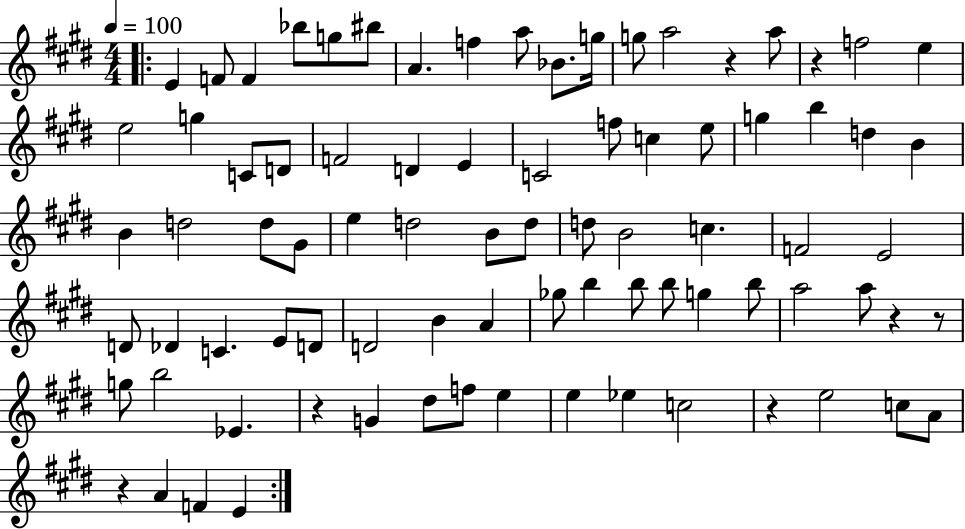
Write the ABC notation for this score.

X:1
T:
M:4/4
L:1/8
Q:1/4=100
K:E
|: E2 =F =F2 _b =g ^b | A3 =f2 a _B3/2 =g/2 | =g a4 z2 a | z2 =f4 e2 |
e4 =g2 =C =D | =F4 =D2 E2 | =C4 =f =c2 e | =g2 b2 =d2 B2 |
B2 =d4 =d G | e2 =d4 B =d | =d B4 =c3 | =F4 E4 |
=D _D2 =C3 E =D | =D4 B2 A2 | _g b2 b b =g2 b | a4 a z2 z |
=g b4 _E3 | z2 =G2 d =f e2 | e2 _e2 =c4 | z2 e4 =c A |
z2 A2 =F2 E2 :|